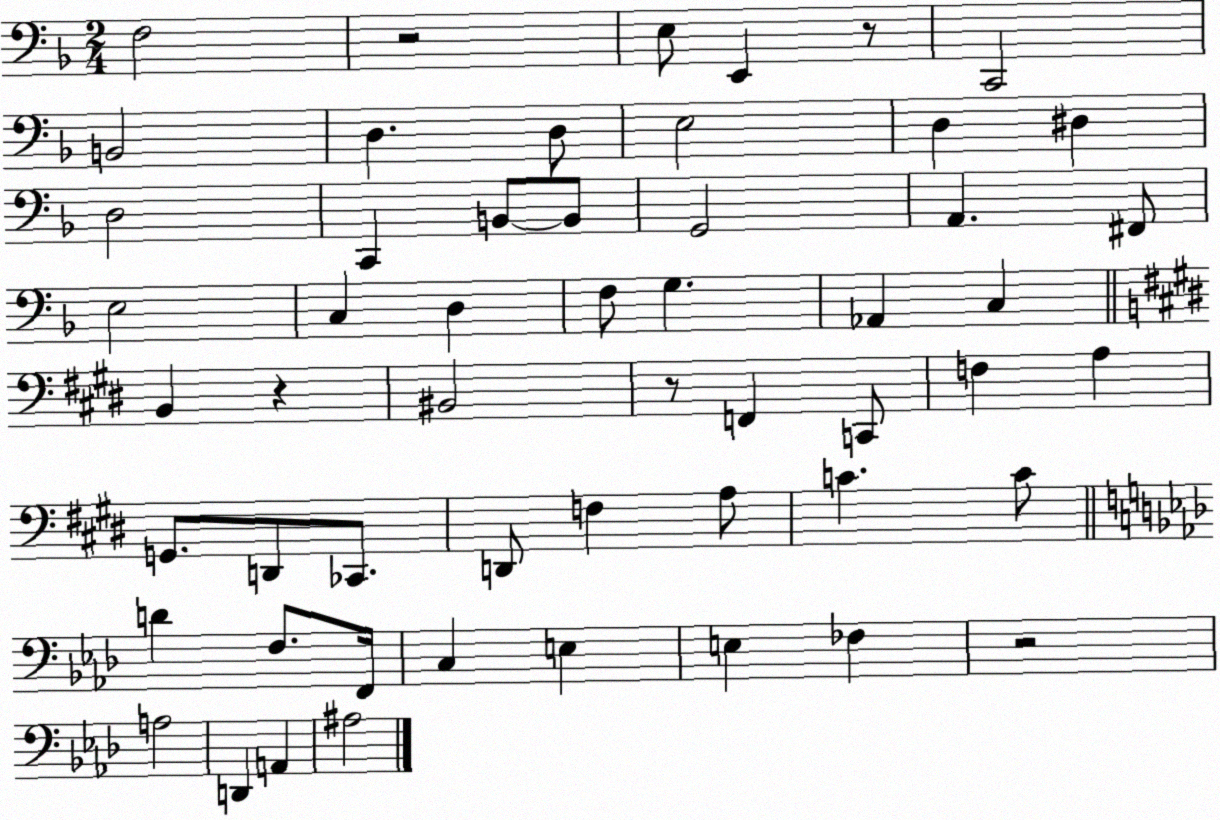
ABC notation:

X:1
T:
M:2/4
L:1/8
K:F clef=bass
F,4 | z4 | E, E,,2 z | C,,4 |
=B,,4 | D,3 D, | E,4 | D,2 ^D,2 |
D,4 | C,,2 =B,,- =B,, | G,,4 | A,,3 ^F,, |
E,4 | C,2 D,2 | F, G,3 | _A,,2 C,2 ||
K:E clef=bass
B,,2 z2 | ^B,,4 | z =F,,2 =C,, | =F,2 A,2 |
=G,,3/2 =D,, _C,,3/2 | =D,, =F,2 A, | =C3 =C ||
K:Ab clef=bass
=D2 F,3/2 F,,/2 | C,2 =E,2 | =E,2 _F,2 | z4 |
=A,4 | =D,,2 =A,,2 | ^A,4 |]